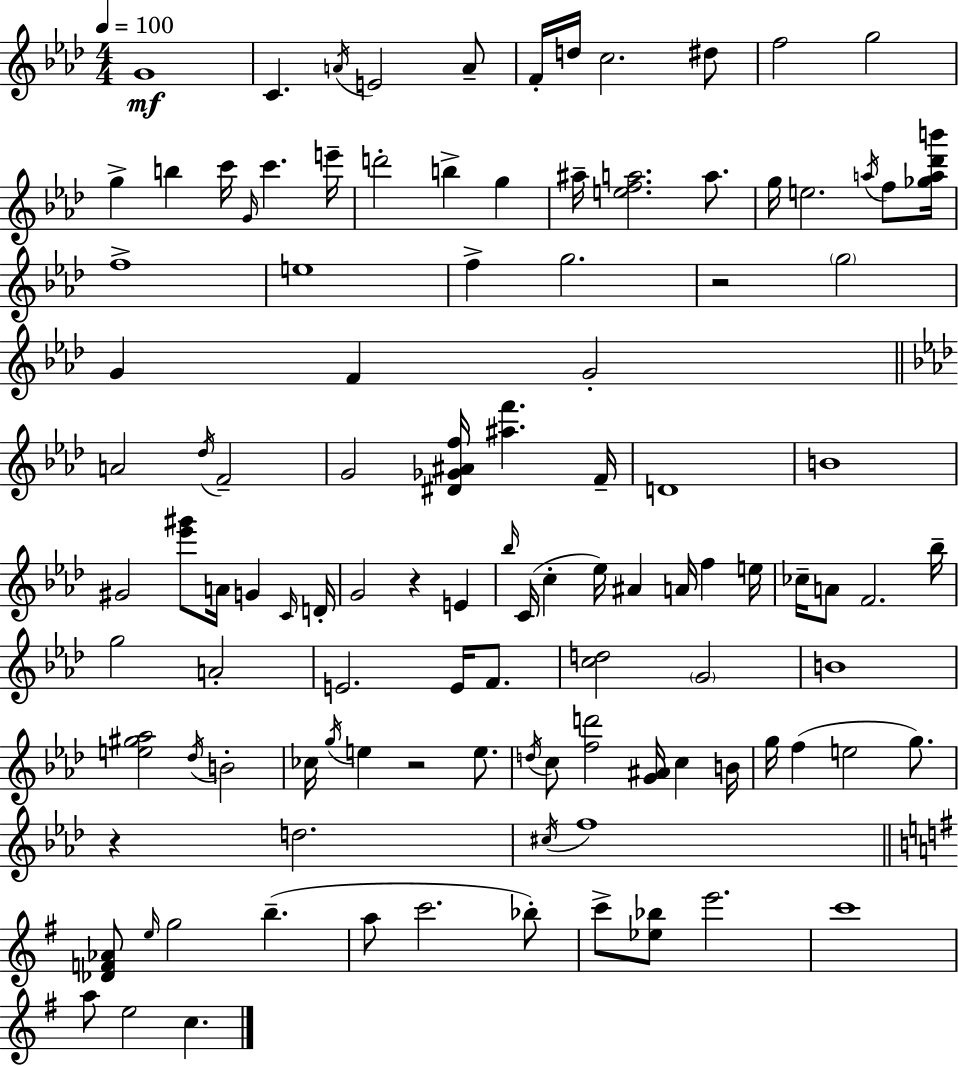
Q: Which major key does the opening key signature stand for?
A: Ab major